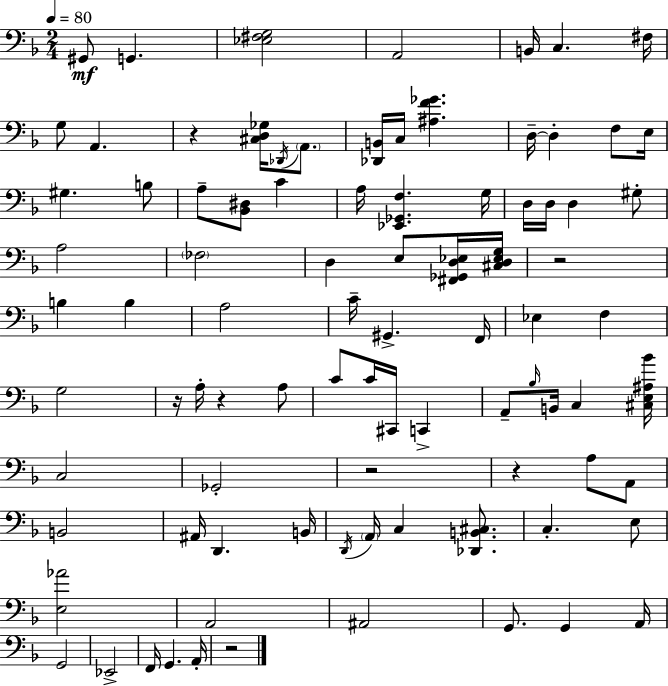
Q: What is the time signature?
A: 2/4